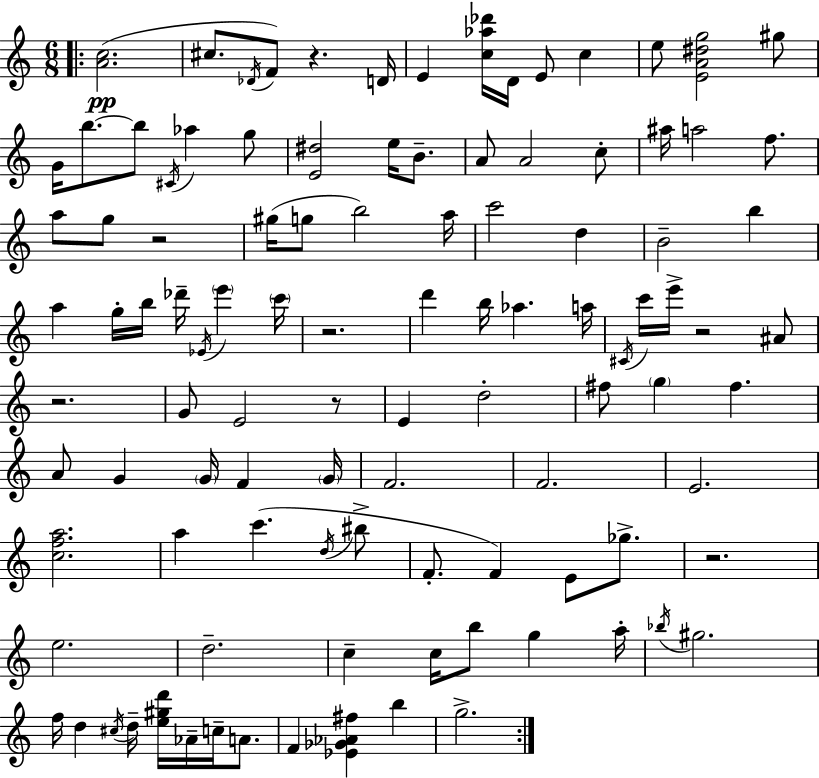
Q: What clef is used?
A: treble